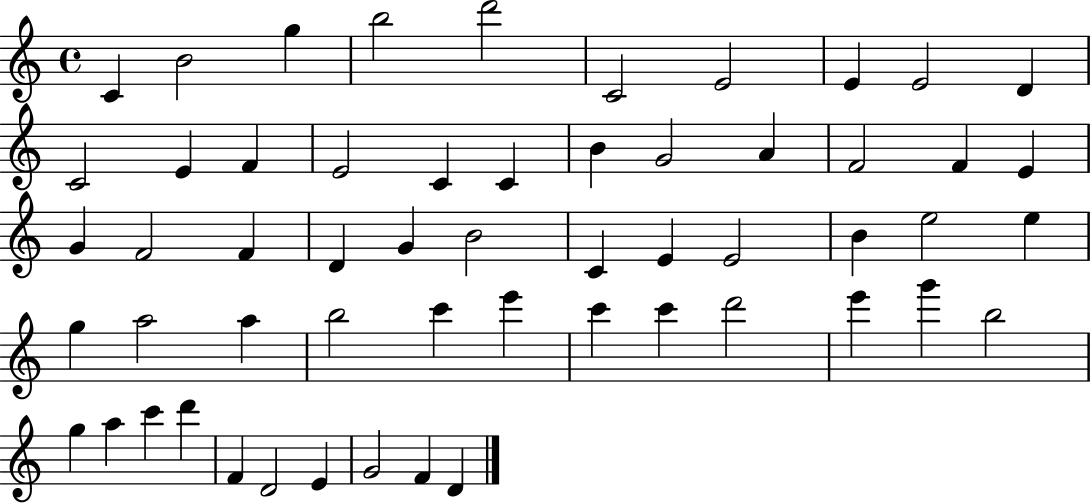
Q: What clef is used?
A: treble